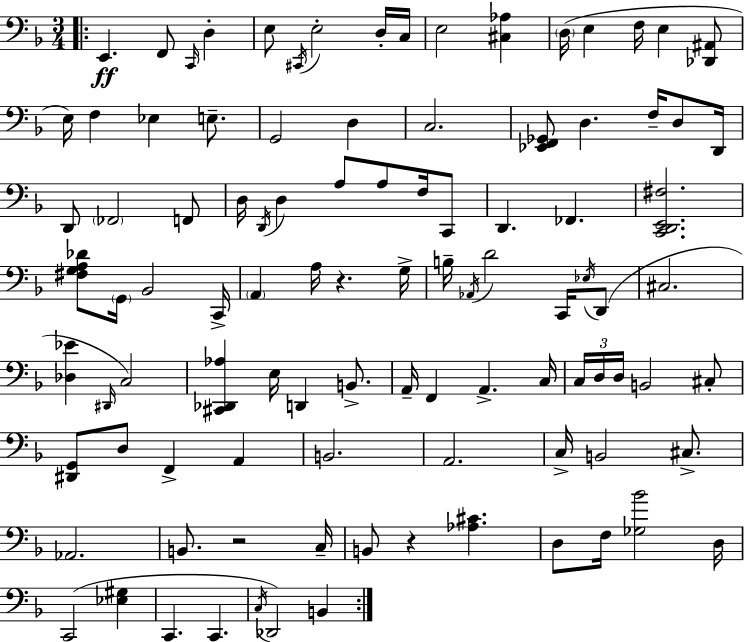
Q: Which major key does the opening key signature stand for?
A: F major